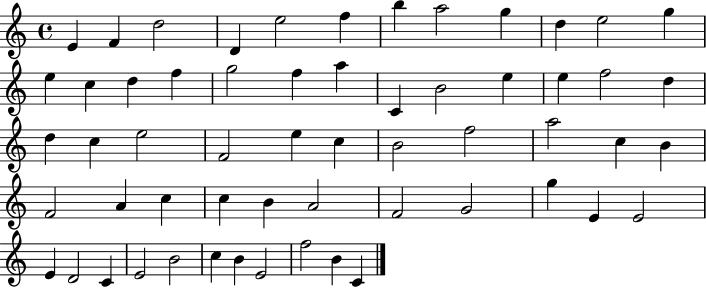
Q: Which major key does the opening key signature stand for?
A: C major